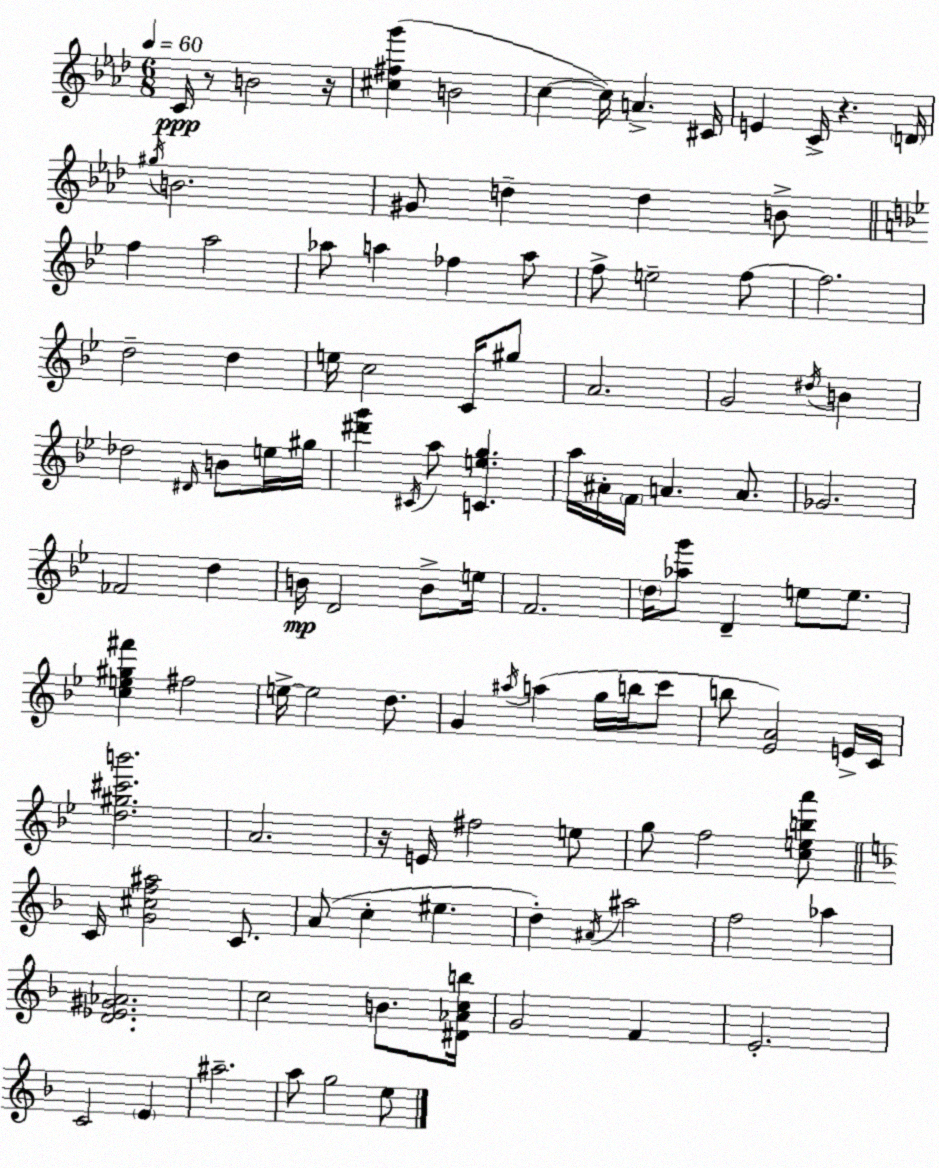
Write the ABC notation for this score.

X:1
T:
M:6/8
L:1/8
Q:1/4=60
K:Fm
!ppp!C/2 z =B4 z/2 | ([^c^fg']2 =B4 | c2- c/2) !accent!=A3 ^C/2 | =E2 !accent!C/2 z3 =D/2 |
{/^g/2} =B6 | ^G !tenuto!=d2 =d2 !accent!=B ||
K:Bb
f2 a4 | _a =a2 _f2 =a | !accent!f !tenuto!=e4 f- | f6 |
!tenuto!d4 d2 | =e/2 c4 C/2 ^g | A6 | G4 {/^d/2} =B2 |
_d4 {^D/2} =B =e/2 ^g/2 | [^d'g']2 {/^C/2} a [=C=eg]3 | a/2 .^A/2 F/2 =A3 =A3/2 | _G6 |
_F4 d2 | !mp!=B/2 D4 !accent!=B =e/2 | F6 | d/2 [_ag'] !tenuto!D2 =e =e3/2 |
[c=e^g^f']2 ^f4 | !accent!=e/2- =e4 d3/2 | G2 {/^a/2} (=a2 g/2 =b/2 c' | =b [EA]4) !accent!=E/2 C/2 |
[d^g^c'=b']6 | A6 | z/2 =E/2 ^f4 =e | g f4 [c=e=ba'] ||
K:F
C/2 [G^cf^a]4 =C3/2 | (A .c2 ^e3 | .d2) {/^A/2} ^a4 | f4 _a2 |
[D_E^G_A]6 | c4 =B3/2 [^D_Ac=b]/2 | G4 F2 | .E6 |
C4 E2 | !tenuto!^a6 | a g4 e |]